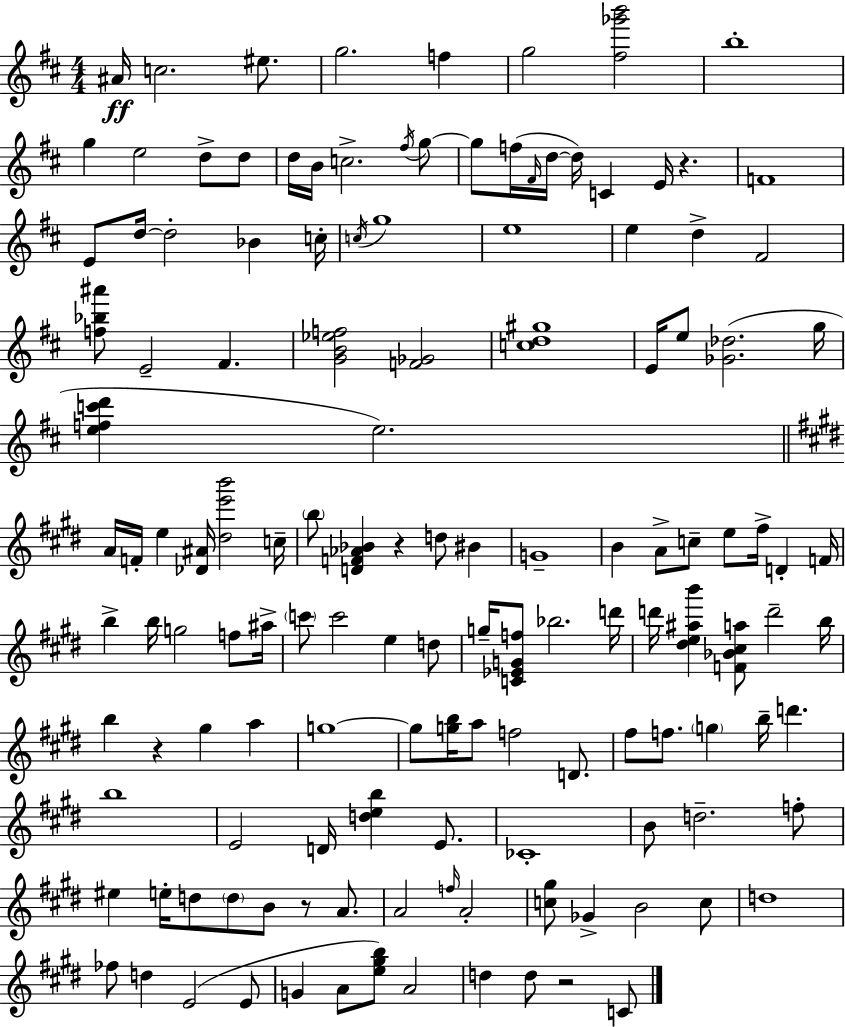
A#4/s C5/h. E#5/e. G5/h. F5/q G5/h [F#5,Gb6,B6]/h B5/w G5/q E5/h D5/e D5/e D5/s B4/s C5/h. {F#5/s} G5/e G5/e F5/s {F#4/s} D5/s D5/s C4/q E4/s R/q. F4/w E4/e D5/s D5/h Bb4/q C5/s {C5/s} G5/w E5/w E5/q D5/q F#4/h [F5,Bb5,A#6]/e E4/h F#4/q. [G4,B4,Eb5,F5]/h [F4,Gb4]/h [C5,D5,G#5]/w E4/s E5/e [Gb4,Db5]/h. G5/s [E5,F5,C6,D6]/q E5/h. A4/s F4/s E5/q [Db4,A#4]/s [D#5,E6,B6]/h C5/s B5/e [D4,F4,Ab4,Bb4]/q R/q D5/e B#4/q G4/w B4/q A4/e C5/e E5/e F#5/s D4/q F4/s B5/q B5/s G5/h F5/e A#5/s C6/e C6/h E5/q D5/e G5/s [C4,Eb4,G4,F5]/e Bb5/h. D6/s D6/s [D#5,E5,A#5,B6]/q [F4,Bb4,C#5,A5]/e D6/h B5/s B5/q R/q G#5/q A5/q G5/w G5/e [G5,B5]/s A5/e F5/h D4/e. F#5/e F5/e. G5/q B5/s D6/q. B5/w E4/h D4/s [D5,E5,B5]/q E4/e. Cb4/w B4/e D5/h. F5/e E#5/q E5/s D5/e D5/e B4/e R/e A4/e. A4/h {F5/s} A4/h [C5,G#5]/e Gb4/q B4/h C5/e D5/w Fb5/e D5/q E4/h E4/e G4/q A4/e [E5,G#5,B5]/e A4/h D5/q D5/e R/h C4/e